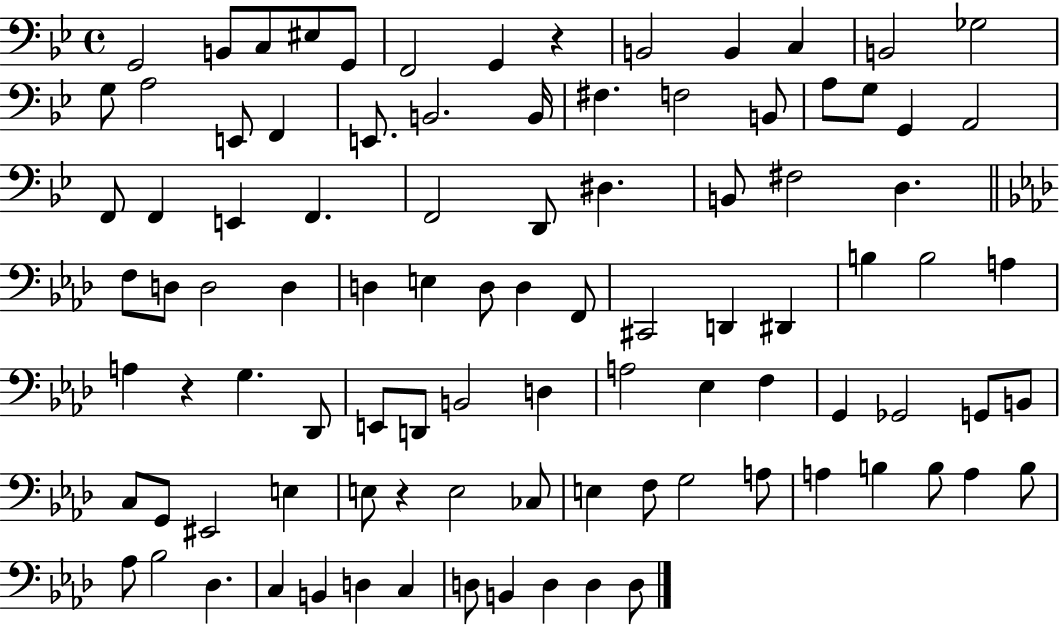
G2/h B2/e C3/e E#3/e G2/e F2/h G2/q R/q B2/h B2/q C3/q B2/h Gb3/h G3/e A3/h E2/e F2/q E2/e. B2/h. B2/s F#3/q. F3/h B2/e A3/e G3/e G2/q A2/h F2/e F2/q E2/q F2/q. F2/h D2/e D#3/q. B2/e F#3/h D3/q. F3/e D3/e D3/h D3/q D3/q E3/q D3/e D3/q F2/e C#2/h D2/q D#2/q B3/q B3/h A3/q A3/q R/q G3/q. Db2/e E2/e D2/e B2/h D3/q A3/h Eb3/q F3/q G2/q Gb2/h G2/e B2/e C3/e G2/e E#2/h E3/q E3/e R/q E3/h Cb3/e E3/q F3/e G3/h A3/e A3/q B3/q B3/e A3/q B3/e Ab3/e Bb3/h Db3/q. C3/q B2/q D3/q C3/q D3/e B2/q D3/q D3/q D3/e